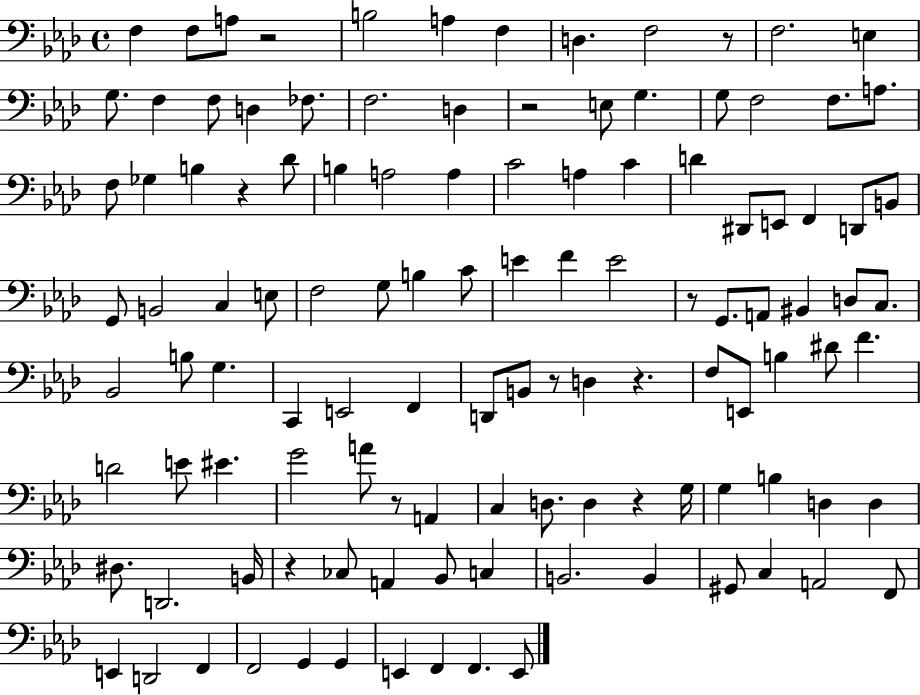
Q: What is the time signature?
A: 4/4